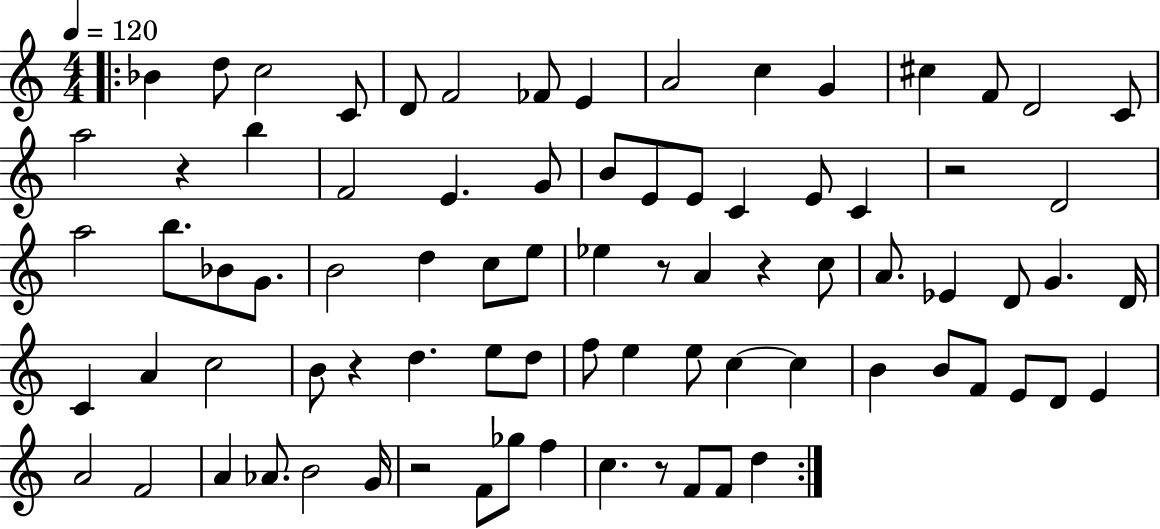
X:1
T:
M:4/4
L:1/8
Q:1/4=120
K:C
|: _B2 d c4 C | D F4 _F E2 | A4 c2 G2 | ^c2 F D4 =C |
a4 z2 b2 | F4 E3 G | B E E C2 E C2 | z4 D4 |
a4 b3/2 _B G3/2 | B4 d2 c e | _e2 z A2 z2 c | A3/2 _E2 D G3 D/2 |
C2 A2 c4 | B z2 d3 e d | f e2 e c2- c2 | B2 B F E D E2 |
A4 F4 | A2 _A3/2 B4 G/2 | z4 F _g f2 | c3 z F F d2 :|